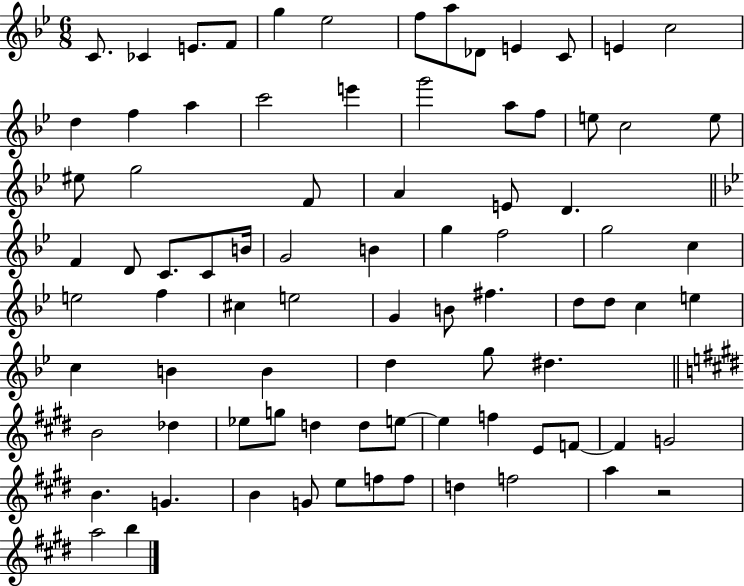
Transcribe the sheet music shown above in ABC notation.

X:1
T:
M:6/8
L:1/8
K:Bb
C3/2 _C2 =E3/2 F | g2 e4 | f a _D =E2 C | =E2 c4 |
d2 f2 a2 | c'4 =e'2 | g'4 a f | =e c4 =e |
^e g4 F | A2 =E D3 ||
K:Bb
F2 D C3/2 C =B/2 | G4 =B2 | g2 f4 | g4 c2 |
=e4 f2 | ^c2 =e4 | G2 =B ^f3 | d d c2 =e2 |
c2 =B2 =B2 | d2 g ^d3 ||
K:E
B4 _d2 | _e =g =d2 =d =e- | e2 =f2 E =F- | =F2 =G4 |
B3 =G3 | B2 =G e =f =f | =d2 =f4 | a2 z4 |
a4 b2 |]